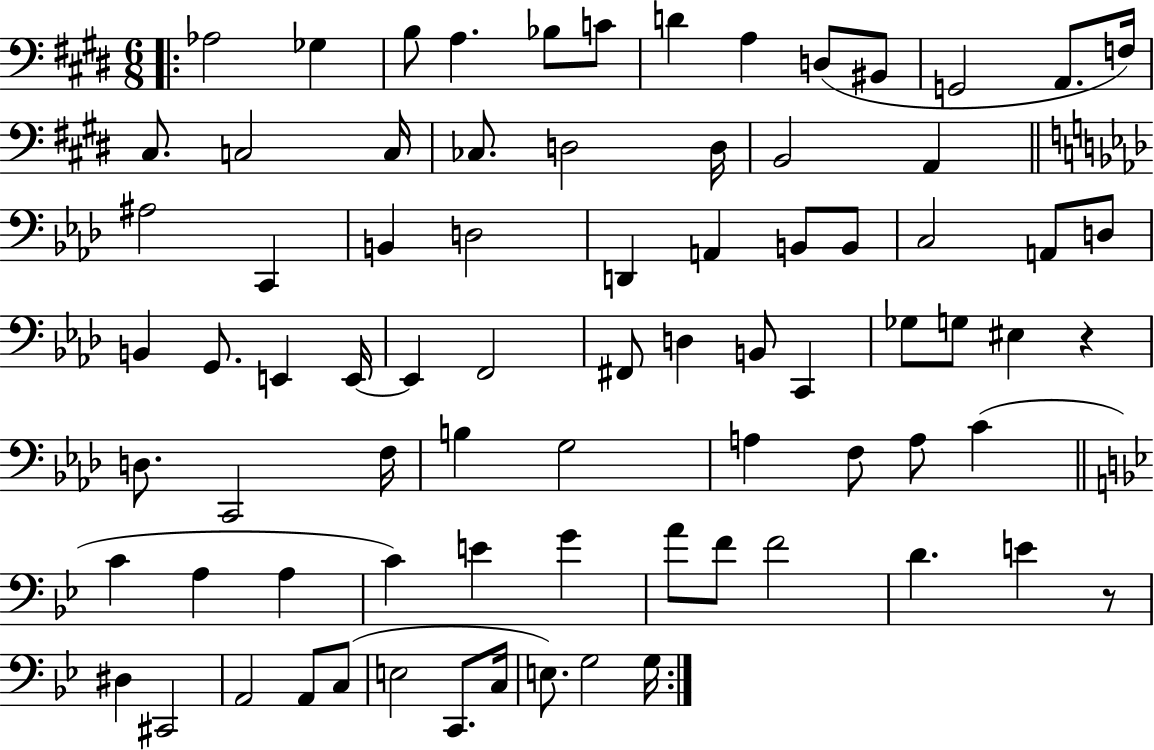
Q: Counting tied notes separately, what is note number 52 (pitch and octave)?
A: F3